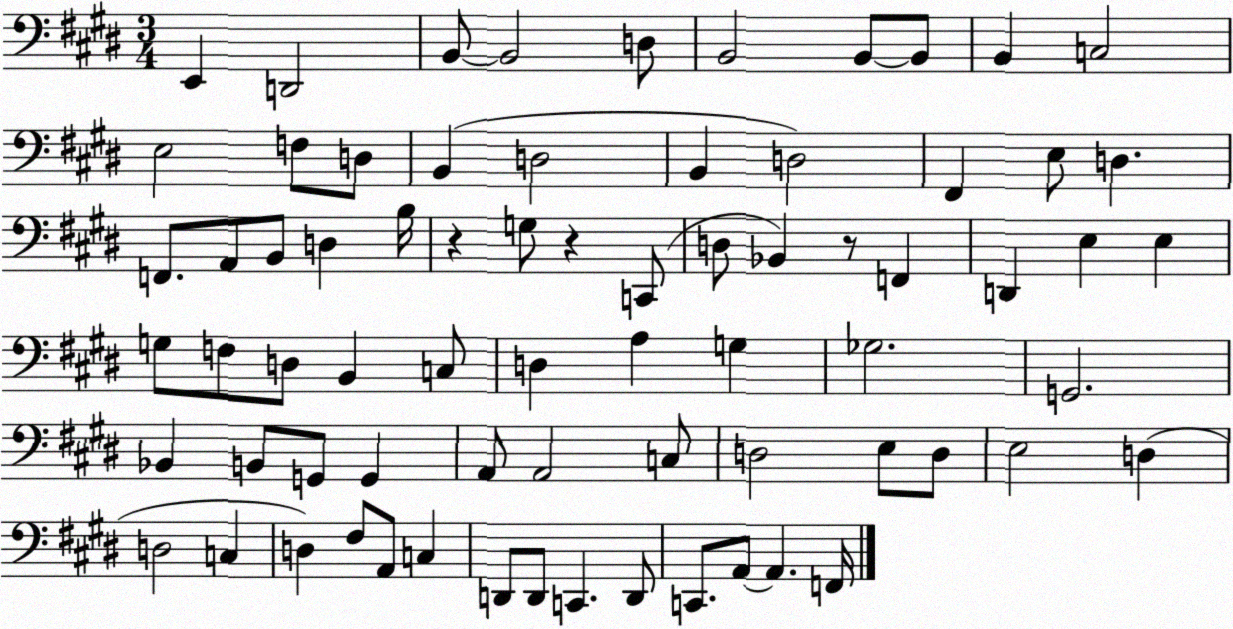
X:1
T:
M:3/4
L:1/8
K:E clef=bass
E,,2 =D,,4 | B,,- B,,4 =D, | B,,4 B,,- B,, | B,,2 =C,4 |
E,4 =F, =D, | (B,,2 =D,4 | B,,2 =D,4) | F,,2 E, =D,3 |
=F,,3/2 A,, B,, =D,2 B,/2 | z2 =G, z2 (=C,, | =D, _B,,2) z =F,,2 | =D,,2 E,2 E,2 |
=G, =F, =D, B,,2 =C, | =D,2 A,2 =G,2 | _G,6 | =G,,6 |
_B,,2 =B,, =G,, =G,,2 | A,, A,,4 =C, | =D,4 E, =D, | E,4 (=D,2 |
=D,4 =C,2 | =D,2) F, A,, =C,2 | =D,, =D,, =C,,3 =D,, | =C,,3/2 A,,- A,,3 =F,,/2 |]